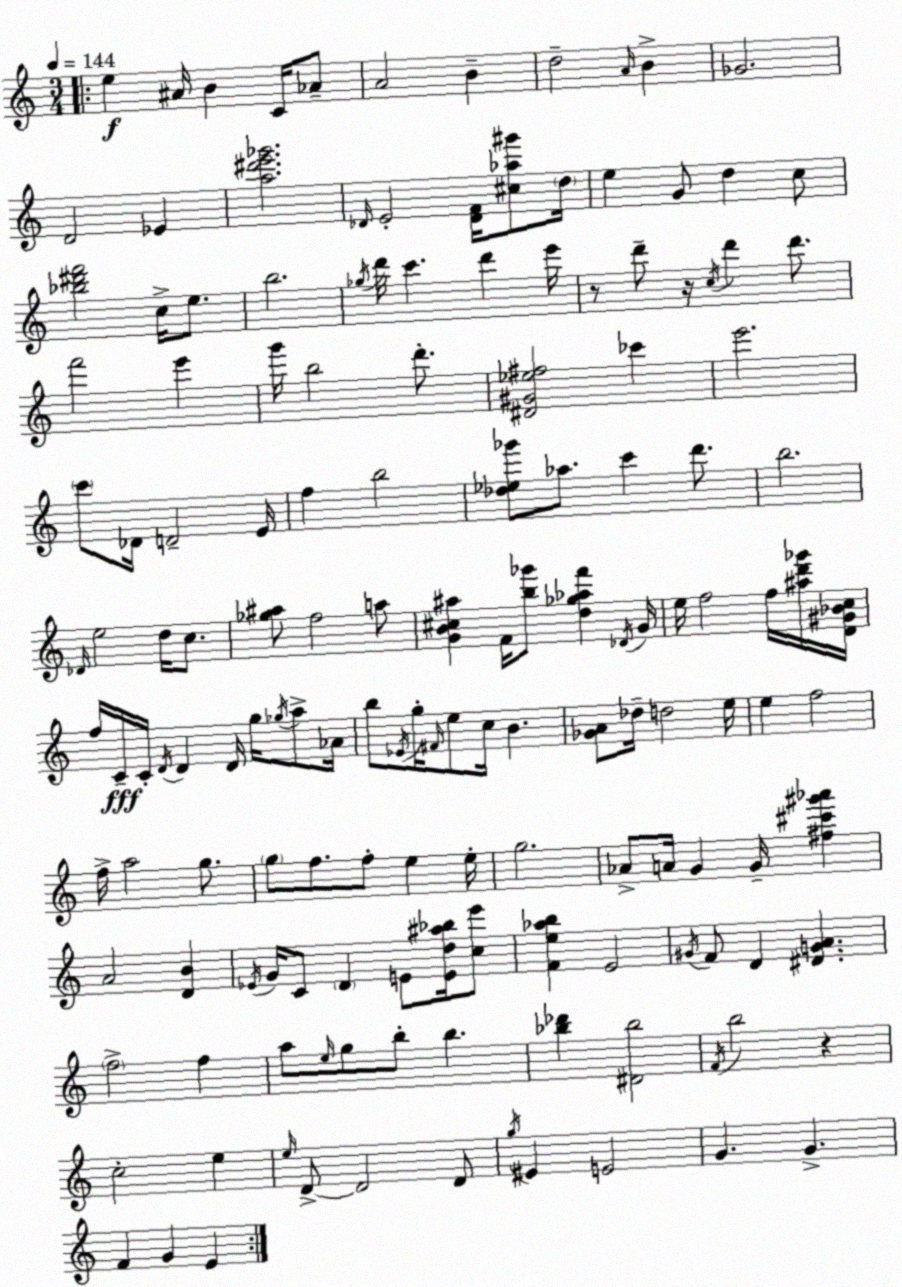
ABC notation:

X:1
T:
M:3/4
L:1/8
Q:1/4=144
K:Am
|: !f!e2 ^A/2 B2 C/2 !tenuto!_A | A4 !tenuto!B2 | !tenuto!d4 {A/2} !accent!B2 | _G6 |
D4 _E2 | [a^d'e'_g']6 | {_D/2} .E4 [_DF]/2 [^c_a^g'] =d/2 | e2 G d2 c |
[_b^d'f']4 !accent!c/2 e3/2 | b6 | {/_g/2} d'/2 c'3 d'2 e'/2 | z !tenuto!d' z/2 {/c/2} d'2 d'3/2 |
f'4 e'2 | g'/2 b4 .d'3/2 | [^D^G_e^f]4 _c'2 | e'6 |
c' _D/2 !tenuto!=D4 E/2 | f2 b4 | [_d_e_g'] _a3/2 c'2 =d'3/2 | b6 |
{_D/2} e4 =d/2 c3/2 | [_g^a] f4 =a | [GB^c^a]2 F/2 [b_g'] [d_g_af']2 {/_D/2} =G/2 | e/2 f4 f/2 [^ad'_g']/2 [D^G_Bc]/2 |
f/2 !fff!!tenuto!C/2 .C/2 {/D/2} D2 D/2 g/2 {/_g/2} !accent!a _A/2 | b {/_E/2} .g/2 {^F/2} =e c/2 B3 | [_GA] !tenuto!_d/2 =d4 e/2 | e2 f4 |
!accent!f/2 a4 g3/2 | g f3/2 .f e2 .e/2 | g6 | !accent!_A =A/2 G2 !tenuto!G/2 [^f^c'^g'_a']2 |
A4 [DB]2 | {/_E/2} G/2 C D2 =E [=Ed^a_b]/2 [c=e'] | [Fe_ab]2 E4 | {/^G/2} F D2 [^D=GA]3 |
!accent!f4 f2 | a {e/2} g .b b3 | [_b_d']2 [^D_b]4 | {/F/2} b4 z2 |
.c4 e2 | {e/2} !accent!D- D4 D | {/g/2} ^E2 =E4 | G3 !accent!G3 |
F2 G2 E2 :|